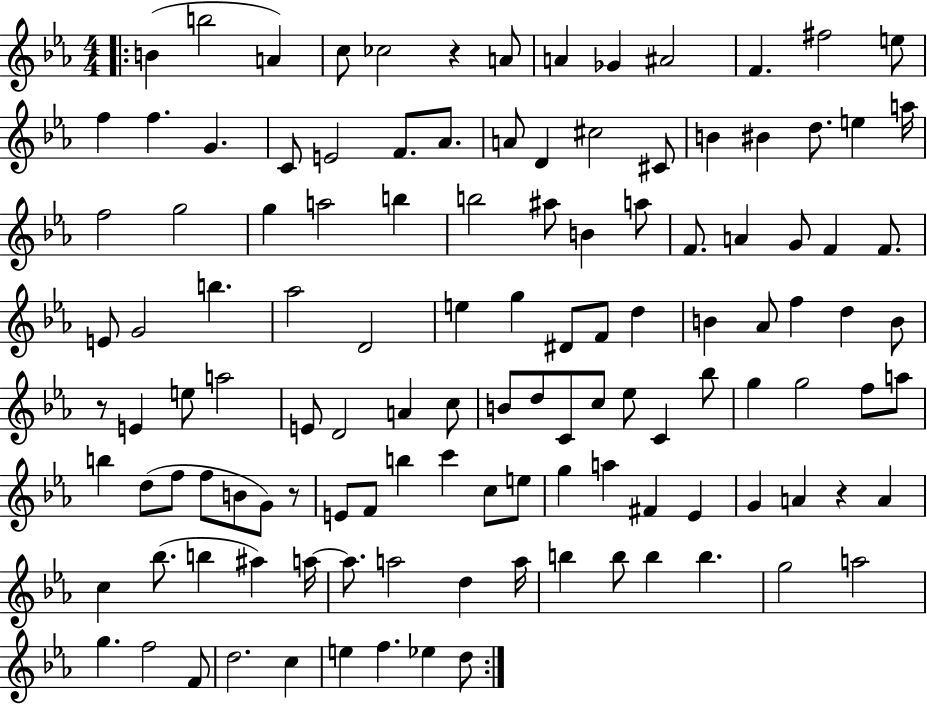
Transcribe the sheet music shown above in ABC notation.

X:1
T:
M:4/4
L:1/8
K:Eb
|: (=B2 =b4 =A2) | c _c4 z2 =A | =A2 _G2 ^A4 | F3 ^f4 =e |
f2 f3 G3 | C =E4 F3/2 A3/2 | =A D2 ^c4 ^C | =B2 ^B2 d3/2 =e2 =a/2 |
f4 g4 | g2 =a4 =b2 | =b4 ^a =B2 =a | F3/2 =A2 G F2 F3/2 |
=E G4 =b3 | a4 D4 | =e2 g2 ^D F =d2 | =B2 A f2 d2 =B |
z =E2 =e =a4 | =E D4 =A2 c | =B d C c e C2 _b | g2 g4 f =a |
=b2 (d f f =B G) z | =E F =b2 c'2 c =e | g2 =a2 ^F2 E2 | G2 =A2 z2 =A2 |
c2 (b3/2 =b2 ^a2) =a/2- | =a3/2 =a4 d2 =a/2 | =b2 =b =b2 =b3 | g4 =a4 |
g3 f4 F | d6 c2 | =e2 f3 _e2 d :|